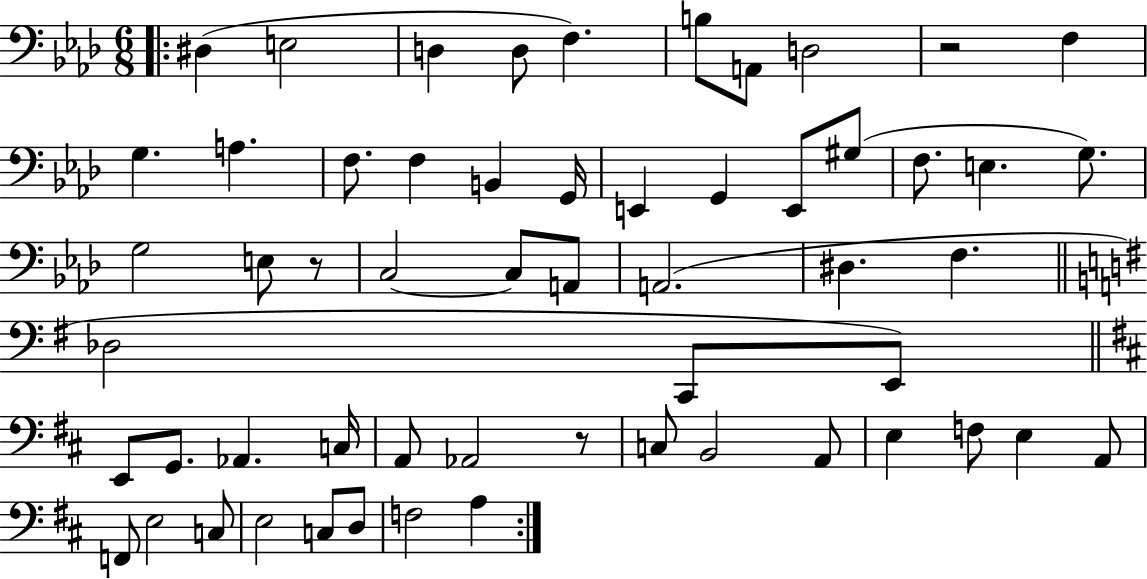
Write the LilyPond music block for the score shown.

{
  \clef bass
  \numericTimeSignature
  \time 6/8
  \key aes \major
  \repeat volta 2 { \bar ".|:" dis4( e2 | d4 d8 f4.) | b8 a,8 d2 | r2 f4 | \break g4. a4. | f8. f4 b,4 g,16 | e,4 g,4 e,8 gis8( | f8. e4. g8.) | \break g2 e8 r8 | c2~ c8 a,8 | a,2.( | dis4. f4. | \break \bar "||" \break \key e \minor des2 c,8 e,8) | \bar "||" \break \key d \major e,8 g,8. aes,4. c16 | a,8 aes,2 r8 | c8 b,2 a,8 | e4 f8 e4 a,8 | \break f,8 e2 c8 | e2 c8 d8 | f2 a4 | }
}